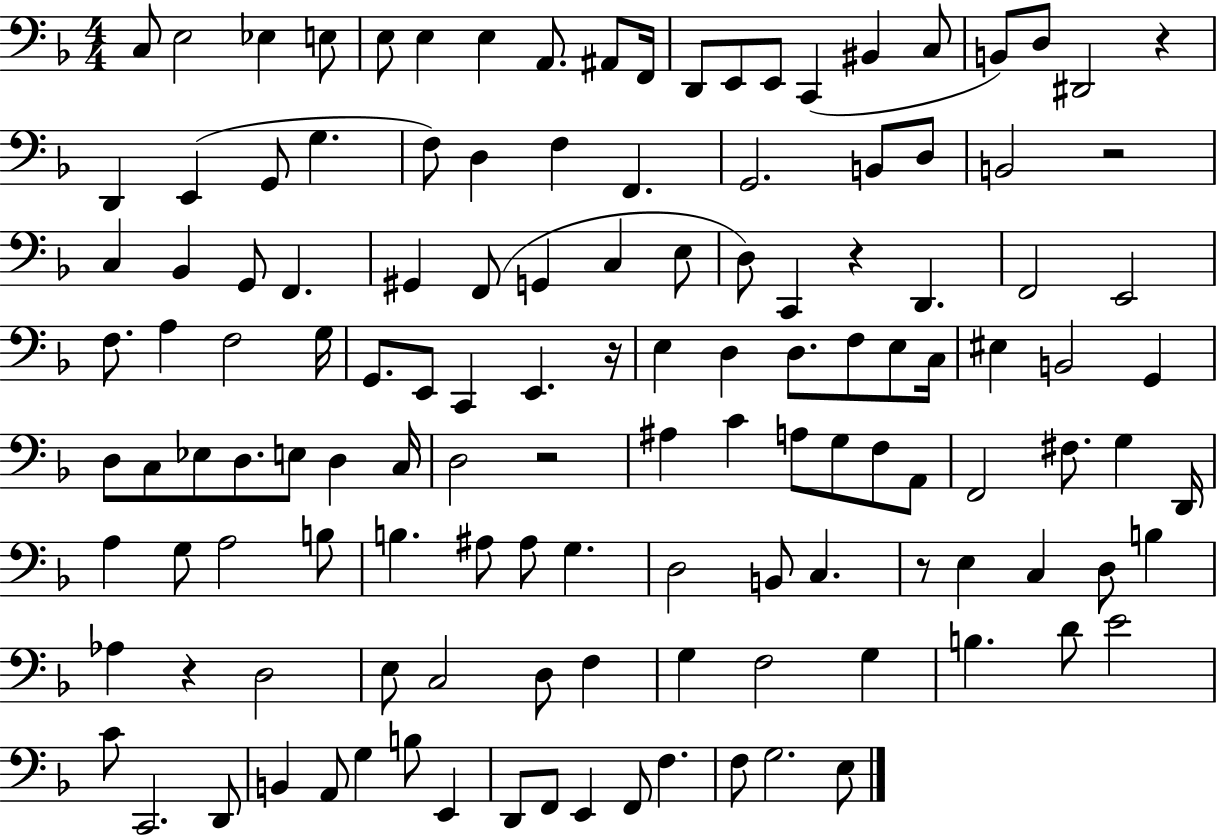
{
  \clef bass
  \numericTimeSignature
  \time 4/4
  \key f \major
  c8 e2 ees4 e8 | e8 e4 e4 a,8. ais,8 f,16 | d,8 e,8 e,8 c,4( bis,4 c8 | b,8) d8 dis,2 r4 | \break d,4 e,4( g,8 g4. | f8) d4 f4 f,4. | g,2. b,8 d8 | b,2 r2 | \break c4 bes,4 g,8 f,4. | gis,4 f,8( g,4 c4 e8 | d8) c,4 r4 d,4. | f,2 e,2 | \break f8. a4 f2 g16 | g,8. e,8 c,4 e,4. r16 | e4 d4 d8. f8 e8 c16 | eis4 b,2 g,4 | \break d8 c8 ees8 d8. e8 d4 c16 | d2 r2 | ais4 c'4 a8 g8 f8 a,8 | f,2 fis8. g4 d,16 | \break a4 g8 a2 b8 | b4. ais8 ais8 g4. | d2 b,8 c4. | r8 e4 c4 d8 b4 | \break aes4 r4 d2 | e8 c2 d8 f4 | g4 f2 g4 | b4. d'8 e'2 | \break c'8 c,2. d,8 | b,4 a,8 g4 b8 e,4 | d,8 f,8 e,4 f,8 f4. | f8 g2. e8 | \break \bar "|."
}